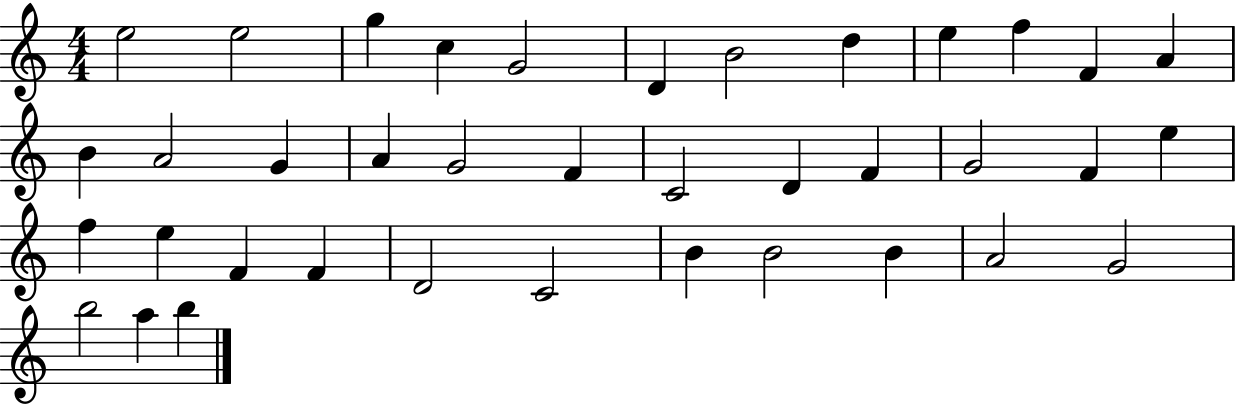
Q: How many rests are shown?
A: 0